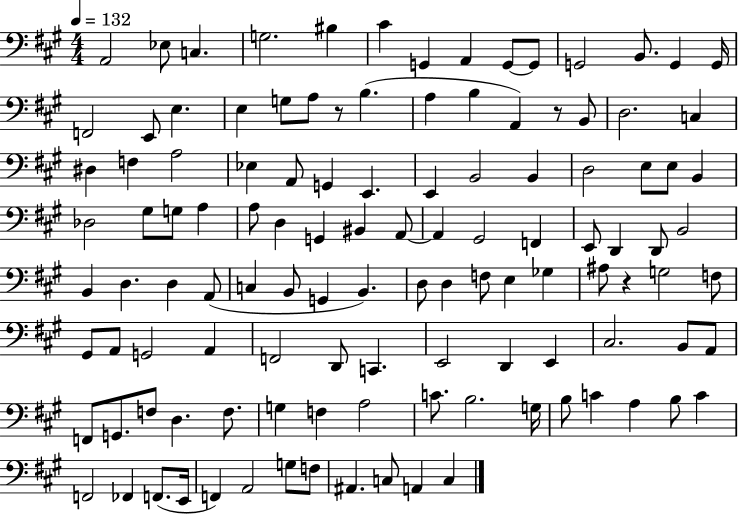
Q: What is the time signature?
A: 4/4